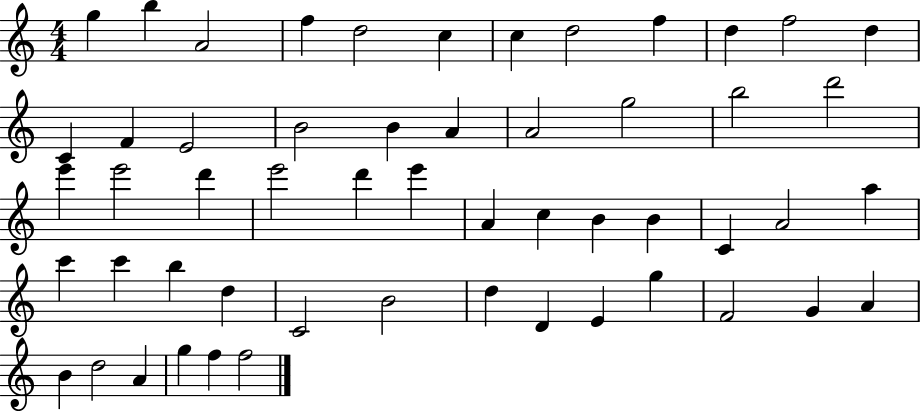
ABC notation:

X:1
T:
M:4/4
L:1/8
K:C
g2 b2 A4 | f2 d4 c2 | c2 d4 f2 | d2 f4 d2 |
C2 F2 E4 | B4 B2 A2 | A4 g4 | b4 d'4 |
e'2 e'4 d'2 | e'4 d'2 e'2 | A2 c2 B2 B2 | C2 A4 a2 |
c'2 c'2 b2 d2 | C4 B4 | d2 D2 E2 g2 | F4 G2 A2 |
B2 d4 A2 | g2 f2 f4 |]